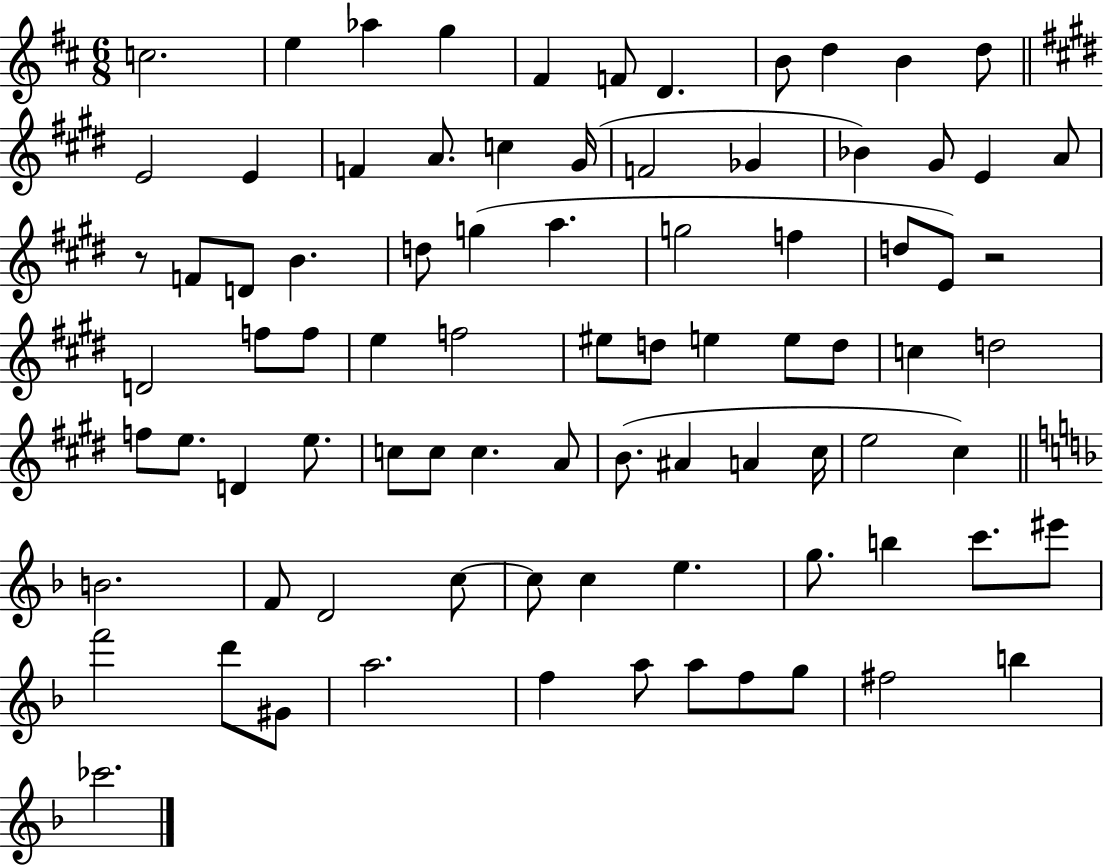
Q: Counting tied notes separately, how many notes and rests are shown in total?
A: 84